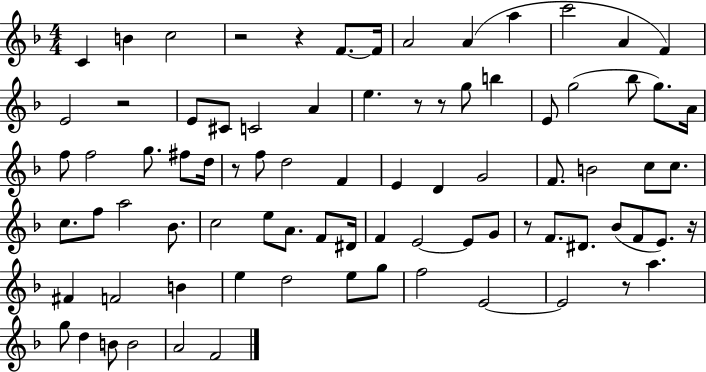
{
  \clef treble
  \numericTimeSignature
  \time 4/4
  \key f \major
  c'4 b'4 c''2 | r2 r4 f'8.~ f'16 | a'2 a'4( a''4 | c'''2 a'4 f'4) | \break e'2 r2 | e'8 cis'8 c'2 a'4 | e''4. r8 r8 g''8 b''4 | e'8 g''2( bes''8 g''8.) a'16 | \break f''8 f''2 g''8. fis''8 d''16 | r8 f''8 d''2 f'4 | e'4 d'4 g'2 | f'8. b'2 c''8 c''8. | \break c''8. f''8 a''2 bes'8. | c''2 e''8 a'8. f'8 dis'16 | f'4 e'2~ e'8 g'8 | r8 f'8. dis'8. bes'8( f'8 e'8.) r16 | \break fis'4 f'2 b'4 | e''4 d''2 e''8 g''8 | f''2 e'2~ | e'2 r8 a''4. | \break g''8 d''4 b'8 b'2 | a'2 f'2 | \bar "|."
}